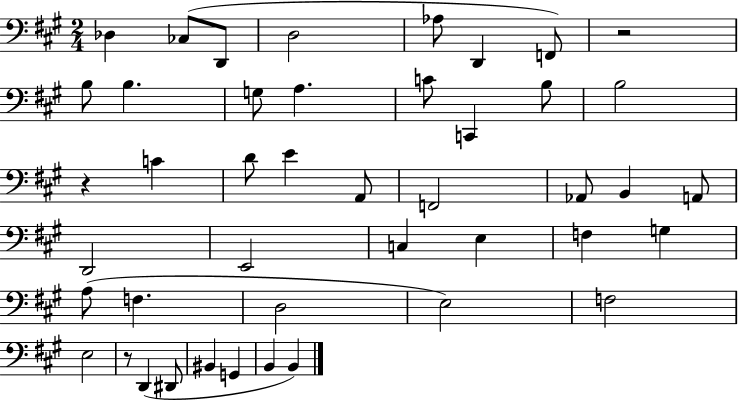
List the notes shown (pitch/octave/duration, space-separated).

Db3/q Cb3/e D2/e D3/h Ab3/e D2/q F2/e R/h B3/e B3/q. G3/e A3/q. C4/e C2/q B3/e B3/h R/q C4/q D4/e E4/q A2/e F2/h Ab2/e B2/q A2/e D2/h E2/h C3/q E3/q F3/q G3/q A3/e F3/q. D3/h E3/h F3/h E3/h R/e D2/q D#2/e B#2/q G2/q B2/q B2/q